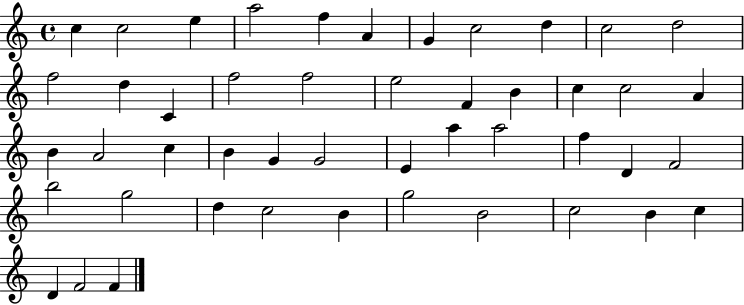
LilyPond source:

{
  \clef treble
  \time 4/4
  \defaultTimeSignature
  \key c \major
  c''4 c''2 e''4 | a''2 f''4 a'4 | g'4 c''2 d''4 | c''2 d''2 | \break f''2 d''4 c'4 | f''2 f''2 | e''2 f'4 b'4 | c''4 c''2 a'4 | \break b'4 a'2 c''4 | b'4 g'4 g'2 | e'4 a''4 a''2 | f''4 d'4 f'2 | \break b''2 g''2 | d''4 c''2 b'4 | g''2 b'2 | c''2 b'4 c''4 | \break d'4 f'2 f'4 | \bar "|."
}